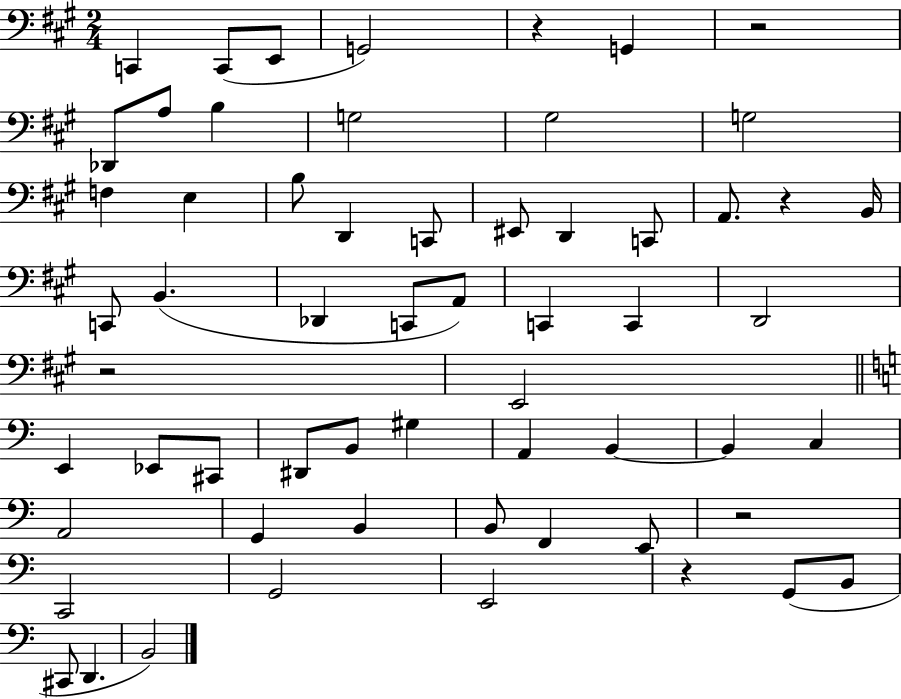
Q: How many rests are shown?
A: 6